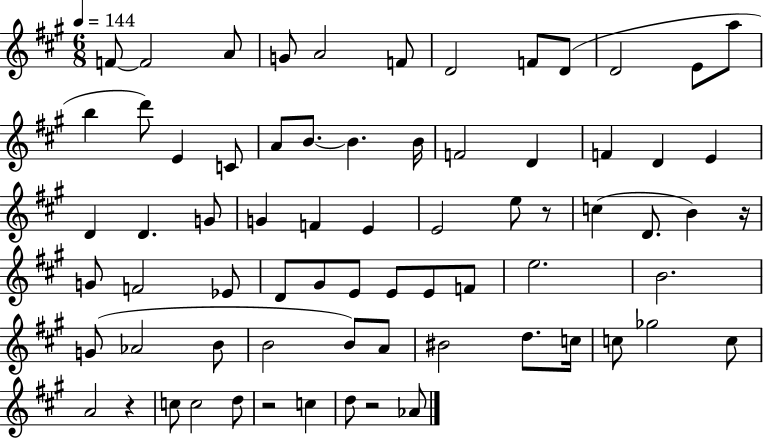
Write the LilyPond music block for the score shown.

{
  \clef treble
  \numericTimeSignature
  \time 6/8
  \key a \major
  \tempo 4 = 144
  f'8~ f'2 a'8 | g'8 a'2 f'8 | d'2 f'8 d'8( | d'2 e'8 a''8 | \break b''4 d'''8) e'4 c'8 | a'8 b'8.~ b'4. b'16 | f'2 d'4 | f'4 d'4 e'4 | \break d'4 d'4. g'8 | g'4 f'4 e'4 | e'2 e''8 r8 | c''4( d'8. b'4) r16 | \break g'8 f'2 ees'8 | d'8 gis'8 e'8 e'8 e'8 f'8 | e''2. | b'2. | \break g'8( aes'2 b'8 | b'2 b'8) a'8 | bis'2 d''8. c''16 | c''8 ges''2 c''8 | \break a'2 r4 | c''8 c''2 d''8 | r2 c''4 | d''8 r2 aes'8 | \break \bar "|."
}